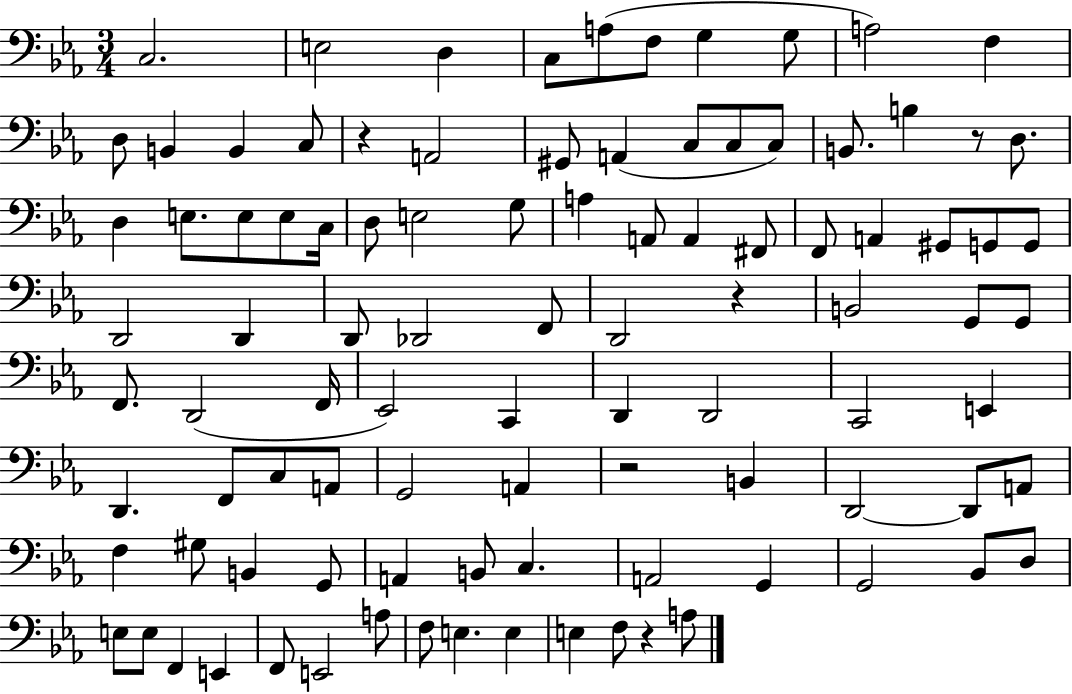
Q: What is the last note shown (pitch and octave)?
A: A3